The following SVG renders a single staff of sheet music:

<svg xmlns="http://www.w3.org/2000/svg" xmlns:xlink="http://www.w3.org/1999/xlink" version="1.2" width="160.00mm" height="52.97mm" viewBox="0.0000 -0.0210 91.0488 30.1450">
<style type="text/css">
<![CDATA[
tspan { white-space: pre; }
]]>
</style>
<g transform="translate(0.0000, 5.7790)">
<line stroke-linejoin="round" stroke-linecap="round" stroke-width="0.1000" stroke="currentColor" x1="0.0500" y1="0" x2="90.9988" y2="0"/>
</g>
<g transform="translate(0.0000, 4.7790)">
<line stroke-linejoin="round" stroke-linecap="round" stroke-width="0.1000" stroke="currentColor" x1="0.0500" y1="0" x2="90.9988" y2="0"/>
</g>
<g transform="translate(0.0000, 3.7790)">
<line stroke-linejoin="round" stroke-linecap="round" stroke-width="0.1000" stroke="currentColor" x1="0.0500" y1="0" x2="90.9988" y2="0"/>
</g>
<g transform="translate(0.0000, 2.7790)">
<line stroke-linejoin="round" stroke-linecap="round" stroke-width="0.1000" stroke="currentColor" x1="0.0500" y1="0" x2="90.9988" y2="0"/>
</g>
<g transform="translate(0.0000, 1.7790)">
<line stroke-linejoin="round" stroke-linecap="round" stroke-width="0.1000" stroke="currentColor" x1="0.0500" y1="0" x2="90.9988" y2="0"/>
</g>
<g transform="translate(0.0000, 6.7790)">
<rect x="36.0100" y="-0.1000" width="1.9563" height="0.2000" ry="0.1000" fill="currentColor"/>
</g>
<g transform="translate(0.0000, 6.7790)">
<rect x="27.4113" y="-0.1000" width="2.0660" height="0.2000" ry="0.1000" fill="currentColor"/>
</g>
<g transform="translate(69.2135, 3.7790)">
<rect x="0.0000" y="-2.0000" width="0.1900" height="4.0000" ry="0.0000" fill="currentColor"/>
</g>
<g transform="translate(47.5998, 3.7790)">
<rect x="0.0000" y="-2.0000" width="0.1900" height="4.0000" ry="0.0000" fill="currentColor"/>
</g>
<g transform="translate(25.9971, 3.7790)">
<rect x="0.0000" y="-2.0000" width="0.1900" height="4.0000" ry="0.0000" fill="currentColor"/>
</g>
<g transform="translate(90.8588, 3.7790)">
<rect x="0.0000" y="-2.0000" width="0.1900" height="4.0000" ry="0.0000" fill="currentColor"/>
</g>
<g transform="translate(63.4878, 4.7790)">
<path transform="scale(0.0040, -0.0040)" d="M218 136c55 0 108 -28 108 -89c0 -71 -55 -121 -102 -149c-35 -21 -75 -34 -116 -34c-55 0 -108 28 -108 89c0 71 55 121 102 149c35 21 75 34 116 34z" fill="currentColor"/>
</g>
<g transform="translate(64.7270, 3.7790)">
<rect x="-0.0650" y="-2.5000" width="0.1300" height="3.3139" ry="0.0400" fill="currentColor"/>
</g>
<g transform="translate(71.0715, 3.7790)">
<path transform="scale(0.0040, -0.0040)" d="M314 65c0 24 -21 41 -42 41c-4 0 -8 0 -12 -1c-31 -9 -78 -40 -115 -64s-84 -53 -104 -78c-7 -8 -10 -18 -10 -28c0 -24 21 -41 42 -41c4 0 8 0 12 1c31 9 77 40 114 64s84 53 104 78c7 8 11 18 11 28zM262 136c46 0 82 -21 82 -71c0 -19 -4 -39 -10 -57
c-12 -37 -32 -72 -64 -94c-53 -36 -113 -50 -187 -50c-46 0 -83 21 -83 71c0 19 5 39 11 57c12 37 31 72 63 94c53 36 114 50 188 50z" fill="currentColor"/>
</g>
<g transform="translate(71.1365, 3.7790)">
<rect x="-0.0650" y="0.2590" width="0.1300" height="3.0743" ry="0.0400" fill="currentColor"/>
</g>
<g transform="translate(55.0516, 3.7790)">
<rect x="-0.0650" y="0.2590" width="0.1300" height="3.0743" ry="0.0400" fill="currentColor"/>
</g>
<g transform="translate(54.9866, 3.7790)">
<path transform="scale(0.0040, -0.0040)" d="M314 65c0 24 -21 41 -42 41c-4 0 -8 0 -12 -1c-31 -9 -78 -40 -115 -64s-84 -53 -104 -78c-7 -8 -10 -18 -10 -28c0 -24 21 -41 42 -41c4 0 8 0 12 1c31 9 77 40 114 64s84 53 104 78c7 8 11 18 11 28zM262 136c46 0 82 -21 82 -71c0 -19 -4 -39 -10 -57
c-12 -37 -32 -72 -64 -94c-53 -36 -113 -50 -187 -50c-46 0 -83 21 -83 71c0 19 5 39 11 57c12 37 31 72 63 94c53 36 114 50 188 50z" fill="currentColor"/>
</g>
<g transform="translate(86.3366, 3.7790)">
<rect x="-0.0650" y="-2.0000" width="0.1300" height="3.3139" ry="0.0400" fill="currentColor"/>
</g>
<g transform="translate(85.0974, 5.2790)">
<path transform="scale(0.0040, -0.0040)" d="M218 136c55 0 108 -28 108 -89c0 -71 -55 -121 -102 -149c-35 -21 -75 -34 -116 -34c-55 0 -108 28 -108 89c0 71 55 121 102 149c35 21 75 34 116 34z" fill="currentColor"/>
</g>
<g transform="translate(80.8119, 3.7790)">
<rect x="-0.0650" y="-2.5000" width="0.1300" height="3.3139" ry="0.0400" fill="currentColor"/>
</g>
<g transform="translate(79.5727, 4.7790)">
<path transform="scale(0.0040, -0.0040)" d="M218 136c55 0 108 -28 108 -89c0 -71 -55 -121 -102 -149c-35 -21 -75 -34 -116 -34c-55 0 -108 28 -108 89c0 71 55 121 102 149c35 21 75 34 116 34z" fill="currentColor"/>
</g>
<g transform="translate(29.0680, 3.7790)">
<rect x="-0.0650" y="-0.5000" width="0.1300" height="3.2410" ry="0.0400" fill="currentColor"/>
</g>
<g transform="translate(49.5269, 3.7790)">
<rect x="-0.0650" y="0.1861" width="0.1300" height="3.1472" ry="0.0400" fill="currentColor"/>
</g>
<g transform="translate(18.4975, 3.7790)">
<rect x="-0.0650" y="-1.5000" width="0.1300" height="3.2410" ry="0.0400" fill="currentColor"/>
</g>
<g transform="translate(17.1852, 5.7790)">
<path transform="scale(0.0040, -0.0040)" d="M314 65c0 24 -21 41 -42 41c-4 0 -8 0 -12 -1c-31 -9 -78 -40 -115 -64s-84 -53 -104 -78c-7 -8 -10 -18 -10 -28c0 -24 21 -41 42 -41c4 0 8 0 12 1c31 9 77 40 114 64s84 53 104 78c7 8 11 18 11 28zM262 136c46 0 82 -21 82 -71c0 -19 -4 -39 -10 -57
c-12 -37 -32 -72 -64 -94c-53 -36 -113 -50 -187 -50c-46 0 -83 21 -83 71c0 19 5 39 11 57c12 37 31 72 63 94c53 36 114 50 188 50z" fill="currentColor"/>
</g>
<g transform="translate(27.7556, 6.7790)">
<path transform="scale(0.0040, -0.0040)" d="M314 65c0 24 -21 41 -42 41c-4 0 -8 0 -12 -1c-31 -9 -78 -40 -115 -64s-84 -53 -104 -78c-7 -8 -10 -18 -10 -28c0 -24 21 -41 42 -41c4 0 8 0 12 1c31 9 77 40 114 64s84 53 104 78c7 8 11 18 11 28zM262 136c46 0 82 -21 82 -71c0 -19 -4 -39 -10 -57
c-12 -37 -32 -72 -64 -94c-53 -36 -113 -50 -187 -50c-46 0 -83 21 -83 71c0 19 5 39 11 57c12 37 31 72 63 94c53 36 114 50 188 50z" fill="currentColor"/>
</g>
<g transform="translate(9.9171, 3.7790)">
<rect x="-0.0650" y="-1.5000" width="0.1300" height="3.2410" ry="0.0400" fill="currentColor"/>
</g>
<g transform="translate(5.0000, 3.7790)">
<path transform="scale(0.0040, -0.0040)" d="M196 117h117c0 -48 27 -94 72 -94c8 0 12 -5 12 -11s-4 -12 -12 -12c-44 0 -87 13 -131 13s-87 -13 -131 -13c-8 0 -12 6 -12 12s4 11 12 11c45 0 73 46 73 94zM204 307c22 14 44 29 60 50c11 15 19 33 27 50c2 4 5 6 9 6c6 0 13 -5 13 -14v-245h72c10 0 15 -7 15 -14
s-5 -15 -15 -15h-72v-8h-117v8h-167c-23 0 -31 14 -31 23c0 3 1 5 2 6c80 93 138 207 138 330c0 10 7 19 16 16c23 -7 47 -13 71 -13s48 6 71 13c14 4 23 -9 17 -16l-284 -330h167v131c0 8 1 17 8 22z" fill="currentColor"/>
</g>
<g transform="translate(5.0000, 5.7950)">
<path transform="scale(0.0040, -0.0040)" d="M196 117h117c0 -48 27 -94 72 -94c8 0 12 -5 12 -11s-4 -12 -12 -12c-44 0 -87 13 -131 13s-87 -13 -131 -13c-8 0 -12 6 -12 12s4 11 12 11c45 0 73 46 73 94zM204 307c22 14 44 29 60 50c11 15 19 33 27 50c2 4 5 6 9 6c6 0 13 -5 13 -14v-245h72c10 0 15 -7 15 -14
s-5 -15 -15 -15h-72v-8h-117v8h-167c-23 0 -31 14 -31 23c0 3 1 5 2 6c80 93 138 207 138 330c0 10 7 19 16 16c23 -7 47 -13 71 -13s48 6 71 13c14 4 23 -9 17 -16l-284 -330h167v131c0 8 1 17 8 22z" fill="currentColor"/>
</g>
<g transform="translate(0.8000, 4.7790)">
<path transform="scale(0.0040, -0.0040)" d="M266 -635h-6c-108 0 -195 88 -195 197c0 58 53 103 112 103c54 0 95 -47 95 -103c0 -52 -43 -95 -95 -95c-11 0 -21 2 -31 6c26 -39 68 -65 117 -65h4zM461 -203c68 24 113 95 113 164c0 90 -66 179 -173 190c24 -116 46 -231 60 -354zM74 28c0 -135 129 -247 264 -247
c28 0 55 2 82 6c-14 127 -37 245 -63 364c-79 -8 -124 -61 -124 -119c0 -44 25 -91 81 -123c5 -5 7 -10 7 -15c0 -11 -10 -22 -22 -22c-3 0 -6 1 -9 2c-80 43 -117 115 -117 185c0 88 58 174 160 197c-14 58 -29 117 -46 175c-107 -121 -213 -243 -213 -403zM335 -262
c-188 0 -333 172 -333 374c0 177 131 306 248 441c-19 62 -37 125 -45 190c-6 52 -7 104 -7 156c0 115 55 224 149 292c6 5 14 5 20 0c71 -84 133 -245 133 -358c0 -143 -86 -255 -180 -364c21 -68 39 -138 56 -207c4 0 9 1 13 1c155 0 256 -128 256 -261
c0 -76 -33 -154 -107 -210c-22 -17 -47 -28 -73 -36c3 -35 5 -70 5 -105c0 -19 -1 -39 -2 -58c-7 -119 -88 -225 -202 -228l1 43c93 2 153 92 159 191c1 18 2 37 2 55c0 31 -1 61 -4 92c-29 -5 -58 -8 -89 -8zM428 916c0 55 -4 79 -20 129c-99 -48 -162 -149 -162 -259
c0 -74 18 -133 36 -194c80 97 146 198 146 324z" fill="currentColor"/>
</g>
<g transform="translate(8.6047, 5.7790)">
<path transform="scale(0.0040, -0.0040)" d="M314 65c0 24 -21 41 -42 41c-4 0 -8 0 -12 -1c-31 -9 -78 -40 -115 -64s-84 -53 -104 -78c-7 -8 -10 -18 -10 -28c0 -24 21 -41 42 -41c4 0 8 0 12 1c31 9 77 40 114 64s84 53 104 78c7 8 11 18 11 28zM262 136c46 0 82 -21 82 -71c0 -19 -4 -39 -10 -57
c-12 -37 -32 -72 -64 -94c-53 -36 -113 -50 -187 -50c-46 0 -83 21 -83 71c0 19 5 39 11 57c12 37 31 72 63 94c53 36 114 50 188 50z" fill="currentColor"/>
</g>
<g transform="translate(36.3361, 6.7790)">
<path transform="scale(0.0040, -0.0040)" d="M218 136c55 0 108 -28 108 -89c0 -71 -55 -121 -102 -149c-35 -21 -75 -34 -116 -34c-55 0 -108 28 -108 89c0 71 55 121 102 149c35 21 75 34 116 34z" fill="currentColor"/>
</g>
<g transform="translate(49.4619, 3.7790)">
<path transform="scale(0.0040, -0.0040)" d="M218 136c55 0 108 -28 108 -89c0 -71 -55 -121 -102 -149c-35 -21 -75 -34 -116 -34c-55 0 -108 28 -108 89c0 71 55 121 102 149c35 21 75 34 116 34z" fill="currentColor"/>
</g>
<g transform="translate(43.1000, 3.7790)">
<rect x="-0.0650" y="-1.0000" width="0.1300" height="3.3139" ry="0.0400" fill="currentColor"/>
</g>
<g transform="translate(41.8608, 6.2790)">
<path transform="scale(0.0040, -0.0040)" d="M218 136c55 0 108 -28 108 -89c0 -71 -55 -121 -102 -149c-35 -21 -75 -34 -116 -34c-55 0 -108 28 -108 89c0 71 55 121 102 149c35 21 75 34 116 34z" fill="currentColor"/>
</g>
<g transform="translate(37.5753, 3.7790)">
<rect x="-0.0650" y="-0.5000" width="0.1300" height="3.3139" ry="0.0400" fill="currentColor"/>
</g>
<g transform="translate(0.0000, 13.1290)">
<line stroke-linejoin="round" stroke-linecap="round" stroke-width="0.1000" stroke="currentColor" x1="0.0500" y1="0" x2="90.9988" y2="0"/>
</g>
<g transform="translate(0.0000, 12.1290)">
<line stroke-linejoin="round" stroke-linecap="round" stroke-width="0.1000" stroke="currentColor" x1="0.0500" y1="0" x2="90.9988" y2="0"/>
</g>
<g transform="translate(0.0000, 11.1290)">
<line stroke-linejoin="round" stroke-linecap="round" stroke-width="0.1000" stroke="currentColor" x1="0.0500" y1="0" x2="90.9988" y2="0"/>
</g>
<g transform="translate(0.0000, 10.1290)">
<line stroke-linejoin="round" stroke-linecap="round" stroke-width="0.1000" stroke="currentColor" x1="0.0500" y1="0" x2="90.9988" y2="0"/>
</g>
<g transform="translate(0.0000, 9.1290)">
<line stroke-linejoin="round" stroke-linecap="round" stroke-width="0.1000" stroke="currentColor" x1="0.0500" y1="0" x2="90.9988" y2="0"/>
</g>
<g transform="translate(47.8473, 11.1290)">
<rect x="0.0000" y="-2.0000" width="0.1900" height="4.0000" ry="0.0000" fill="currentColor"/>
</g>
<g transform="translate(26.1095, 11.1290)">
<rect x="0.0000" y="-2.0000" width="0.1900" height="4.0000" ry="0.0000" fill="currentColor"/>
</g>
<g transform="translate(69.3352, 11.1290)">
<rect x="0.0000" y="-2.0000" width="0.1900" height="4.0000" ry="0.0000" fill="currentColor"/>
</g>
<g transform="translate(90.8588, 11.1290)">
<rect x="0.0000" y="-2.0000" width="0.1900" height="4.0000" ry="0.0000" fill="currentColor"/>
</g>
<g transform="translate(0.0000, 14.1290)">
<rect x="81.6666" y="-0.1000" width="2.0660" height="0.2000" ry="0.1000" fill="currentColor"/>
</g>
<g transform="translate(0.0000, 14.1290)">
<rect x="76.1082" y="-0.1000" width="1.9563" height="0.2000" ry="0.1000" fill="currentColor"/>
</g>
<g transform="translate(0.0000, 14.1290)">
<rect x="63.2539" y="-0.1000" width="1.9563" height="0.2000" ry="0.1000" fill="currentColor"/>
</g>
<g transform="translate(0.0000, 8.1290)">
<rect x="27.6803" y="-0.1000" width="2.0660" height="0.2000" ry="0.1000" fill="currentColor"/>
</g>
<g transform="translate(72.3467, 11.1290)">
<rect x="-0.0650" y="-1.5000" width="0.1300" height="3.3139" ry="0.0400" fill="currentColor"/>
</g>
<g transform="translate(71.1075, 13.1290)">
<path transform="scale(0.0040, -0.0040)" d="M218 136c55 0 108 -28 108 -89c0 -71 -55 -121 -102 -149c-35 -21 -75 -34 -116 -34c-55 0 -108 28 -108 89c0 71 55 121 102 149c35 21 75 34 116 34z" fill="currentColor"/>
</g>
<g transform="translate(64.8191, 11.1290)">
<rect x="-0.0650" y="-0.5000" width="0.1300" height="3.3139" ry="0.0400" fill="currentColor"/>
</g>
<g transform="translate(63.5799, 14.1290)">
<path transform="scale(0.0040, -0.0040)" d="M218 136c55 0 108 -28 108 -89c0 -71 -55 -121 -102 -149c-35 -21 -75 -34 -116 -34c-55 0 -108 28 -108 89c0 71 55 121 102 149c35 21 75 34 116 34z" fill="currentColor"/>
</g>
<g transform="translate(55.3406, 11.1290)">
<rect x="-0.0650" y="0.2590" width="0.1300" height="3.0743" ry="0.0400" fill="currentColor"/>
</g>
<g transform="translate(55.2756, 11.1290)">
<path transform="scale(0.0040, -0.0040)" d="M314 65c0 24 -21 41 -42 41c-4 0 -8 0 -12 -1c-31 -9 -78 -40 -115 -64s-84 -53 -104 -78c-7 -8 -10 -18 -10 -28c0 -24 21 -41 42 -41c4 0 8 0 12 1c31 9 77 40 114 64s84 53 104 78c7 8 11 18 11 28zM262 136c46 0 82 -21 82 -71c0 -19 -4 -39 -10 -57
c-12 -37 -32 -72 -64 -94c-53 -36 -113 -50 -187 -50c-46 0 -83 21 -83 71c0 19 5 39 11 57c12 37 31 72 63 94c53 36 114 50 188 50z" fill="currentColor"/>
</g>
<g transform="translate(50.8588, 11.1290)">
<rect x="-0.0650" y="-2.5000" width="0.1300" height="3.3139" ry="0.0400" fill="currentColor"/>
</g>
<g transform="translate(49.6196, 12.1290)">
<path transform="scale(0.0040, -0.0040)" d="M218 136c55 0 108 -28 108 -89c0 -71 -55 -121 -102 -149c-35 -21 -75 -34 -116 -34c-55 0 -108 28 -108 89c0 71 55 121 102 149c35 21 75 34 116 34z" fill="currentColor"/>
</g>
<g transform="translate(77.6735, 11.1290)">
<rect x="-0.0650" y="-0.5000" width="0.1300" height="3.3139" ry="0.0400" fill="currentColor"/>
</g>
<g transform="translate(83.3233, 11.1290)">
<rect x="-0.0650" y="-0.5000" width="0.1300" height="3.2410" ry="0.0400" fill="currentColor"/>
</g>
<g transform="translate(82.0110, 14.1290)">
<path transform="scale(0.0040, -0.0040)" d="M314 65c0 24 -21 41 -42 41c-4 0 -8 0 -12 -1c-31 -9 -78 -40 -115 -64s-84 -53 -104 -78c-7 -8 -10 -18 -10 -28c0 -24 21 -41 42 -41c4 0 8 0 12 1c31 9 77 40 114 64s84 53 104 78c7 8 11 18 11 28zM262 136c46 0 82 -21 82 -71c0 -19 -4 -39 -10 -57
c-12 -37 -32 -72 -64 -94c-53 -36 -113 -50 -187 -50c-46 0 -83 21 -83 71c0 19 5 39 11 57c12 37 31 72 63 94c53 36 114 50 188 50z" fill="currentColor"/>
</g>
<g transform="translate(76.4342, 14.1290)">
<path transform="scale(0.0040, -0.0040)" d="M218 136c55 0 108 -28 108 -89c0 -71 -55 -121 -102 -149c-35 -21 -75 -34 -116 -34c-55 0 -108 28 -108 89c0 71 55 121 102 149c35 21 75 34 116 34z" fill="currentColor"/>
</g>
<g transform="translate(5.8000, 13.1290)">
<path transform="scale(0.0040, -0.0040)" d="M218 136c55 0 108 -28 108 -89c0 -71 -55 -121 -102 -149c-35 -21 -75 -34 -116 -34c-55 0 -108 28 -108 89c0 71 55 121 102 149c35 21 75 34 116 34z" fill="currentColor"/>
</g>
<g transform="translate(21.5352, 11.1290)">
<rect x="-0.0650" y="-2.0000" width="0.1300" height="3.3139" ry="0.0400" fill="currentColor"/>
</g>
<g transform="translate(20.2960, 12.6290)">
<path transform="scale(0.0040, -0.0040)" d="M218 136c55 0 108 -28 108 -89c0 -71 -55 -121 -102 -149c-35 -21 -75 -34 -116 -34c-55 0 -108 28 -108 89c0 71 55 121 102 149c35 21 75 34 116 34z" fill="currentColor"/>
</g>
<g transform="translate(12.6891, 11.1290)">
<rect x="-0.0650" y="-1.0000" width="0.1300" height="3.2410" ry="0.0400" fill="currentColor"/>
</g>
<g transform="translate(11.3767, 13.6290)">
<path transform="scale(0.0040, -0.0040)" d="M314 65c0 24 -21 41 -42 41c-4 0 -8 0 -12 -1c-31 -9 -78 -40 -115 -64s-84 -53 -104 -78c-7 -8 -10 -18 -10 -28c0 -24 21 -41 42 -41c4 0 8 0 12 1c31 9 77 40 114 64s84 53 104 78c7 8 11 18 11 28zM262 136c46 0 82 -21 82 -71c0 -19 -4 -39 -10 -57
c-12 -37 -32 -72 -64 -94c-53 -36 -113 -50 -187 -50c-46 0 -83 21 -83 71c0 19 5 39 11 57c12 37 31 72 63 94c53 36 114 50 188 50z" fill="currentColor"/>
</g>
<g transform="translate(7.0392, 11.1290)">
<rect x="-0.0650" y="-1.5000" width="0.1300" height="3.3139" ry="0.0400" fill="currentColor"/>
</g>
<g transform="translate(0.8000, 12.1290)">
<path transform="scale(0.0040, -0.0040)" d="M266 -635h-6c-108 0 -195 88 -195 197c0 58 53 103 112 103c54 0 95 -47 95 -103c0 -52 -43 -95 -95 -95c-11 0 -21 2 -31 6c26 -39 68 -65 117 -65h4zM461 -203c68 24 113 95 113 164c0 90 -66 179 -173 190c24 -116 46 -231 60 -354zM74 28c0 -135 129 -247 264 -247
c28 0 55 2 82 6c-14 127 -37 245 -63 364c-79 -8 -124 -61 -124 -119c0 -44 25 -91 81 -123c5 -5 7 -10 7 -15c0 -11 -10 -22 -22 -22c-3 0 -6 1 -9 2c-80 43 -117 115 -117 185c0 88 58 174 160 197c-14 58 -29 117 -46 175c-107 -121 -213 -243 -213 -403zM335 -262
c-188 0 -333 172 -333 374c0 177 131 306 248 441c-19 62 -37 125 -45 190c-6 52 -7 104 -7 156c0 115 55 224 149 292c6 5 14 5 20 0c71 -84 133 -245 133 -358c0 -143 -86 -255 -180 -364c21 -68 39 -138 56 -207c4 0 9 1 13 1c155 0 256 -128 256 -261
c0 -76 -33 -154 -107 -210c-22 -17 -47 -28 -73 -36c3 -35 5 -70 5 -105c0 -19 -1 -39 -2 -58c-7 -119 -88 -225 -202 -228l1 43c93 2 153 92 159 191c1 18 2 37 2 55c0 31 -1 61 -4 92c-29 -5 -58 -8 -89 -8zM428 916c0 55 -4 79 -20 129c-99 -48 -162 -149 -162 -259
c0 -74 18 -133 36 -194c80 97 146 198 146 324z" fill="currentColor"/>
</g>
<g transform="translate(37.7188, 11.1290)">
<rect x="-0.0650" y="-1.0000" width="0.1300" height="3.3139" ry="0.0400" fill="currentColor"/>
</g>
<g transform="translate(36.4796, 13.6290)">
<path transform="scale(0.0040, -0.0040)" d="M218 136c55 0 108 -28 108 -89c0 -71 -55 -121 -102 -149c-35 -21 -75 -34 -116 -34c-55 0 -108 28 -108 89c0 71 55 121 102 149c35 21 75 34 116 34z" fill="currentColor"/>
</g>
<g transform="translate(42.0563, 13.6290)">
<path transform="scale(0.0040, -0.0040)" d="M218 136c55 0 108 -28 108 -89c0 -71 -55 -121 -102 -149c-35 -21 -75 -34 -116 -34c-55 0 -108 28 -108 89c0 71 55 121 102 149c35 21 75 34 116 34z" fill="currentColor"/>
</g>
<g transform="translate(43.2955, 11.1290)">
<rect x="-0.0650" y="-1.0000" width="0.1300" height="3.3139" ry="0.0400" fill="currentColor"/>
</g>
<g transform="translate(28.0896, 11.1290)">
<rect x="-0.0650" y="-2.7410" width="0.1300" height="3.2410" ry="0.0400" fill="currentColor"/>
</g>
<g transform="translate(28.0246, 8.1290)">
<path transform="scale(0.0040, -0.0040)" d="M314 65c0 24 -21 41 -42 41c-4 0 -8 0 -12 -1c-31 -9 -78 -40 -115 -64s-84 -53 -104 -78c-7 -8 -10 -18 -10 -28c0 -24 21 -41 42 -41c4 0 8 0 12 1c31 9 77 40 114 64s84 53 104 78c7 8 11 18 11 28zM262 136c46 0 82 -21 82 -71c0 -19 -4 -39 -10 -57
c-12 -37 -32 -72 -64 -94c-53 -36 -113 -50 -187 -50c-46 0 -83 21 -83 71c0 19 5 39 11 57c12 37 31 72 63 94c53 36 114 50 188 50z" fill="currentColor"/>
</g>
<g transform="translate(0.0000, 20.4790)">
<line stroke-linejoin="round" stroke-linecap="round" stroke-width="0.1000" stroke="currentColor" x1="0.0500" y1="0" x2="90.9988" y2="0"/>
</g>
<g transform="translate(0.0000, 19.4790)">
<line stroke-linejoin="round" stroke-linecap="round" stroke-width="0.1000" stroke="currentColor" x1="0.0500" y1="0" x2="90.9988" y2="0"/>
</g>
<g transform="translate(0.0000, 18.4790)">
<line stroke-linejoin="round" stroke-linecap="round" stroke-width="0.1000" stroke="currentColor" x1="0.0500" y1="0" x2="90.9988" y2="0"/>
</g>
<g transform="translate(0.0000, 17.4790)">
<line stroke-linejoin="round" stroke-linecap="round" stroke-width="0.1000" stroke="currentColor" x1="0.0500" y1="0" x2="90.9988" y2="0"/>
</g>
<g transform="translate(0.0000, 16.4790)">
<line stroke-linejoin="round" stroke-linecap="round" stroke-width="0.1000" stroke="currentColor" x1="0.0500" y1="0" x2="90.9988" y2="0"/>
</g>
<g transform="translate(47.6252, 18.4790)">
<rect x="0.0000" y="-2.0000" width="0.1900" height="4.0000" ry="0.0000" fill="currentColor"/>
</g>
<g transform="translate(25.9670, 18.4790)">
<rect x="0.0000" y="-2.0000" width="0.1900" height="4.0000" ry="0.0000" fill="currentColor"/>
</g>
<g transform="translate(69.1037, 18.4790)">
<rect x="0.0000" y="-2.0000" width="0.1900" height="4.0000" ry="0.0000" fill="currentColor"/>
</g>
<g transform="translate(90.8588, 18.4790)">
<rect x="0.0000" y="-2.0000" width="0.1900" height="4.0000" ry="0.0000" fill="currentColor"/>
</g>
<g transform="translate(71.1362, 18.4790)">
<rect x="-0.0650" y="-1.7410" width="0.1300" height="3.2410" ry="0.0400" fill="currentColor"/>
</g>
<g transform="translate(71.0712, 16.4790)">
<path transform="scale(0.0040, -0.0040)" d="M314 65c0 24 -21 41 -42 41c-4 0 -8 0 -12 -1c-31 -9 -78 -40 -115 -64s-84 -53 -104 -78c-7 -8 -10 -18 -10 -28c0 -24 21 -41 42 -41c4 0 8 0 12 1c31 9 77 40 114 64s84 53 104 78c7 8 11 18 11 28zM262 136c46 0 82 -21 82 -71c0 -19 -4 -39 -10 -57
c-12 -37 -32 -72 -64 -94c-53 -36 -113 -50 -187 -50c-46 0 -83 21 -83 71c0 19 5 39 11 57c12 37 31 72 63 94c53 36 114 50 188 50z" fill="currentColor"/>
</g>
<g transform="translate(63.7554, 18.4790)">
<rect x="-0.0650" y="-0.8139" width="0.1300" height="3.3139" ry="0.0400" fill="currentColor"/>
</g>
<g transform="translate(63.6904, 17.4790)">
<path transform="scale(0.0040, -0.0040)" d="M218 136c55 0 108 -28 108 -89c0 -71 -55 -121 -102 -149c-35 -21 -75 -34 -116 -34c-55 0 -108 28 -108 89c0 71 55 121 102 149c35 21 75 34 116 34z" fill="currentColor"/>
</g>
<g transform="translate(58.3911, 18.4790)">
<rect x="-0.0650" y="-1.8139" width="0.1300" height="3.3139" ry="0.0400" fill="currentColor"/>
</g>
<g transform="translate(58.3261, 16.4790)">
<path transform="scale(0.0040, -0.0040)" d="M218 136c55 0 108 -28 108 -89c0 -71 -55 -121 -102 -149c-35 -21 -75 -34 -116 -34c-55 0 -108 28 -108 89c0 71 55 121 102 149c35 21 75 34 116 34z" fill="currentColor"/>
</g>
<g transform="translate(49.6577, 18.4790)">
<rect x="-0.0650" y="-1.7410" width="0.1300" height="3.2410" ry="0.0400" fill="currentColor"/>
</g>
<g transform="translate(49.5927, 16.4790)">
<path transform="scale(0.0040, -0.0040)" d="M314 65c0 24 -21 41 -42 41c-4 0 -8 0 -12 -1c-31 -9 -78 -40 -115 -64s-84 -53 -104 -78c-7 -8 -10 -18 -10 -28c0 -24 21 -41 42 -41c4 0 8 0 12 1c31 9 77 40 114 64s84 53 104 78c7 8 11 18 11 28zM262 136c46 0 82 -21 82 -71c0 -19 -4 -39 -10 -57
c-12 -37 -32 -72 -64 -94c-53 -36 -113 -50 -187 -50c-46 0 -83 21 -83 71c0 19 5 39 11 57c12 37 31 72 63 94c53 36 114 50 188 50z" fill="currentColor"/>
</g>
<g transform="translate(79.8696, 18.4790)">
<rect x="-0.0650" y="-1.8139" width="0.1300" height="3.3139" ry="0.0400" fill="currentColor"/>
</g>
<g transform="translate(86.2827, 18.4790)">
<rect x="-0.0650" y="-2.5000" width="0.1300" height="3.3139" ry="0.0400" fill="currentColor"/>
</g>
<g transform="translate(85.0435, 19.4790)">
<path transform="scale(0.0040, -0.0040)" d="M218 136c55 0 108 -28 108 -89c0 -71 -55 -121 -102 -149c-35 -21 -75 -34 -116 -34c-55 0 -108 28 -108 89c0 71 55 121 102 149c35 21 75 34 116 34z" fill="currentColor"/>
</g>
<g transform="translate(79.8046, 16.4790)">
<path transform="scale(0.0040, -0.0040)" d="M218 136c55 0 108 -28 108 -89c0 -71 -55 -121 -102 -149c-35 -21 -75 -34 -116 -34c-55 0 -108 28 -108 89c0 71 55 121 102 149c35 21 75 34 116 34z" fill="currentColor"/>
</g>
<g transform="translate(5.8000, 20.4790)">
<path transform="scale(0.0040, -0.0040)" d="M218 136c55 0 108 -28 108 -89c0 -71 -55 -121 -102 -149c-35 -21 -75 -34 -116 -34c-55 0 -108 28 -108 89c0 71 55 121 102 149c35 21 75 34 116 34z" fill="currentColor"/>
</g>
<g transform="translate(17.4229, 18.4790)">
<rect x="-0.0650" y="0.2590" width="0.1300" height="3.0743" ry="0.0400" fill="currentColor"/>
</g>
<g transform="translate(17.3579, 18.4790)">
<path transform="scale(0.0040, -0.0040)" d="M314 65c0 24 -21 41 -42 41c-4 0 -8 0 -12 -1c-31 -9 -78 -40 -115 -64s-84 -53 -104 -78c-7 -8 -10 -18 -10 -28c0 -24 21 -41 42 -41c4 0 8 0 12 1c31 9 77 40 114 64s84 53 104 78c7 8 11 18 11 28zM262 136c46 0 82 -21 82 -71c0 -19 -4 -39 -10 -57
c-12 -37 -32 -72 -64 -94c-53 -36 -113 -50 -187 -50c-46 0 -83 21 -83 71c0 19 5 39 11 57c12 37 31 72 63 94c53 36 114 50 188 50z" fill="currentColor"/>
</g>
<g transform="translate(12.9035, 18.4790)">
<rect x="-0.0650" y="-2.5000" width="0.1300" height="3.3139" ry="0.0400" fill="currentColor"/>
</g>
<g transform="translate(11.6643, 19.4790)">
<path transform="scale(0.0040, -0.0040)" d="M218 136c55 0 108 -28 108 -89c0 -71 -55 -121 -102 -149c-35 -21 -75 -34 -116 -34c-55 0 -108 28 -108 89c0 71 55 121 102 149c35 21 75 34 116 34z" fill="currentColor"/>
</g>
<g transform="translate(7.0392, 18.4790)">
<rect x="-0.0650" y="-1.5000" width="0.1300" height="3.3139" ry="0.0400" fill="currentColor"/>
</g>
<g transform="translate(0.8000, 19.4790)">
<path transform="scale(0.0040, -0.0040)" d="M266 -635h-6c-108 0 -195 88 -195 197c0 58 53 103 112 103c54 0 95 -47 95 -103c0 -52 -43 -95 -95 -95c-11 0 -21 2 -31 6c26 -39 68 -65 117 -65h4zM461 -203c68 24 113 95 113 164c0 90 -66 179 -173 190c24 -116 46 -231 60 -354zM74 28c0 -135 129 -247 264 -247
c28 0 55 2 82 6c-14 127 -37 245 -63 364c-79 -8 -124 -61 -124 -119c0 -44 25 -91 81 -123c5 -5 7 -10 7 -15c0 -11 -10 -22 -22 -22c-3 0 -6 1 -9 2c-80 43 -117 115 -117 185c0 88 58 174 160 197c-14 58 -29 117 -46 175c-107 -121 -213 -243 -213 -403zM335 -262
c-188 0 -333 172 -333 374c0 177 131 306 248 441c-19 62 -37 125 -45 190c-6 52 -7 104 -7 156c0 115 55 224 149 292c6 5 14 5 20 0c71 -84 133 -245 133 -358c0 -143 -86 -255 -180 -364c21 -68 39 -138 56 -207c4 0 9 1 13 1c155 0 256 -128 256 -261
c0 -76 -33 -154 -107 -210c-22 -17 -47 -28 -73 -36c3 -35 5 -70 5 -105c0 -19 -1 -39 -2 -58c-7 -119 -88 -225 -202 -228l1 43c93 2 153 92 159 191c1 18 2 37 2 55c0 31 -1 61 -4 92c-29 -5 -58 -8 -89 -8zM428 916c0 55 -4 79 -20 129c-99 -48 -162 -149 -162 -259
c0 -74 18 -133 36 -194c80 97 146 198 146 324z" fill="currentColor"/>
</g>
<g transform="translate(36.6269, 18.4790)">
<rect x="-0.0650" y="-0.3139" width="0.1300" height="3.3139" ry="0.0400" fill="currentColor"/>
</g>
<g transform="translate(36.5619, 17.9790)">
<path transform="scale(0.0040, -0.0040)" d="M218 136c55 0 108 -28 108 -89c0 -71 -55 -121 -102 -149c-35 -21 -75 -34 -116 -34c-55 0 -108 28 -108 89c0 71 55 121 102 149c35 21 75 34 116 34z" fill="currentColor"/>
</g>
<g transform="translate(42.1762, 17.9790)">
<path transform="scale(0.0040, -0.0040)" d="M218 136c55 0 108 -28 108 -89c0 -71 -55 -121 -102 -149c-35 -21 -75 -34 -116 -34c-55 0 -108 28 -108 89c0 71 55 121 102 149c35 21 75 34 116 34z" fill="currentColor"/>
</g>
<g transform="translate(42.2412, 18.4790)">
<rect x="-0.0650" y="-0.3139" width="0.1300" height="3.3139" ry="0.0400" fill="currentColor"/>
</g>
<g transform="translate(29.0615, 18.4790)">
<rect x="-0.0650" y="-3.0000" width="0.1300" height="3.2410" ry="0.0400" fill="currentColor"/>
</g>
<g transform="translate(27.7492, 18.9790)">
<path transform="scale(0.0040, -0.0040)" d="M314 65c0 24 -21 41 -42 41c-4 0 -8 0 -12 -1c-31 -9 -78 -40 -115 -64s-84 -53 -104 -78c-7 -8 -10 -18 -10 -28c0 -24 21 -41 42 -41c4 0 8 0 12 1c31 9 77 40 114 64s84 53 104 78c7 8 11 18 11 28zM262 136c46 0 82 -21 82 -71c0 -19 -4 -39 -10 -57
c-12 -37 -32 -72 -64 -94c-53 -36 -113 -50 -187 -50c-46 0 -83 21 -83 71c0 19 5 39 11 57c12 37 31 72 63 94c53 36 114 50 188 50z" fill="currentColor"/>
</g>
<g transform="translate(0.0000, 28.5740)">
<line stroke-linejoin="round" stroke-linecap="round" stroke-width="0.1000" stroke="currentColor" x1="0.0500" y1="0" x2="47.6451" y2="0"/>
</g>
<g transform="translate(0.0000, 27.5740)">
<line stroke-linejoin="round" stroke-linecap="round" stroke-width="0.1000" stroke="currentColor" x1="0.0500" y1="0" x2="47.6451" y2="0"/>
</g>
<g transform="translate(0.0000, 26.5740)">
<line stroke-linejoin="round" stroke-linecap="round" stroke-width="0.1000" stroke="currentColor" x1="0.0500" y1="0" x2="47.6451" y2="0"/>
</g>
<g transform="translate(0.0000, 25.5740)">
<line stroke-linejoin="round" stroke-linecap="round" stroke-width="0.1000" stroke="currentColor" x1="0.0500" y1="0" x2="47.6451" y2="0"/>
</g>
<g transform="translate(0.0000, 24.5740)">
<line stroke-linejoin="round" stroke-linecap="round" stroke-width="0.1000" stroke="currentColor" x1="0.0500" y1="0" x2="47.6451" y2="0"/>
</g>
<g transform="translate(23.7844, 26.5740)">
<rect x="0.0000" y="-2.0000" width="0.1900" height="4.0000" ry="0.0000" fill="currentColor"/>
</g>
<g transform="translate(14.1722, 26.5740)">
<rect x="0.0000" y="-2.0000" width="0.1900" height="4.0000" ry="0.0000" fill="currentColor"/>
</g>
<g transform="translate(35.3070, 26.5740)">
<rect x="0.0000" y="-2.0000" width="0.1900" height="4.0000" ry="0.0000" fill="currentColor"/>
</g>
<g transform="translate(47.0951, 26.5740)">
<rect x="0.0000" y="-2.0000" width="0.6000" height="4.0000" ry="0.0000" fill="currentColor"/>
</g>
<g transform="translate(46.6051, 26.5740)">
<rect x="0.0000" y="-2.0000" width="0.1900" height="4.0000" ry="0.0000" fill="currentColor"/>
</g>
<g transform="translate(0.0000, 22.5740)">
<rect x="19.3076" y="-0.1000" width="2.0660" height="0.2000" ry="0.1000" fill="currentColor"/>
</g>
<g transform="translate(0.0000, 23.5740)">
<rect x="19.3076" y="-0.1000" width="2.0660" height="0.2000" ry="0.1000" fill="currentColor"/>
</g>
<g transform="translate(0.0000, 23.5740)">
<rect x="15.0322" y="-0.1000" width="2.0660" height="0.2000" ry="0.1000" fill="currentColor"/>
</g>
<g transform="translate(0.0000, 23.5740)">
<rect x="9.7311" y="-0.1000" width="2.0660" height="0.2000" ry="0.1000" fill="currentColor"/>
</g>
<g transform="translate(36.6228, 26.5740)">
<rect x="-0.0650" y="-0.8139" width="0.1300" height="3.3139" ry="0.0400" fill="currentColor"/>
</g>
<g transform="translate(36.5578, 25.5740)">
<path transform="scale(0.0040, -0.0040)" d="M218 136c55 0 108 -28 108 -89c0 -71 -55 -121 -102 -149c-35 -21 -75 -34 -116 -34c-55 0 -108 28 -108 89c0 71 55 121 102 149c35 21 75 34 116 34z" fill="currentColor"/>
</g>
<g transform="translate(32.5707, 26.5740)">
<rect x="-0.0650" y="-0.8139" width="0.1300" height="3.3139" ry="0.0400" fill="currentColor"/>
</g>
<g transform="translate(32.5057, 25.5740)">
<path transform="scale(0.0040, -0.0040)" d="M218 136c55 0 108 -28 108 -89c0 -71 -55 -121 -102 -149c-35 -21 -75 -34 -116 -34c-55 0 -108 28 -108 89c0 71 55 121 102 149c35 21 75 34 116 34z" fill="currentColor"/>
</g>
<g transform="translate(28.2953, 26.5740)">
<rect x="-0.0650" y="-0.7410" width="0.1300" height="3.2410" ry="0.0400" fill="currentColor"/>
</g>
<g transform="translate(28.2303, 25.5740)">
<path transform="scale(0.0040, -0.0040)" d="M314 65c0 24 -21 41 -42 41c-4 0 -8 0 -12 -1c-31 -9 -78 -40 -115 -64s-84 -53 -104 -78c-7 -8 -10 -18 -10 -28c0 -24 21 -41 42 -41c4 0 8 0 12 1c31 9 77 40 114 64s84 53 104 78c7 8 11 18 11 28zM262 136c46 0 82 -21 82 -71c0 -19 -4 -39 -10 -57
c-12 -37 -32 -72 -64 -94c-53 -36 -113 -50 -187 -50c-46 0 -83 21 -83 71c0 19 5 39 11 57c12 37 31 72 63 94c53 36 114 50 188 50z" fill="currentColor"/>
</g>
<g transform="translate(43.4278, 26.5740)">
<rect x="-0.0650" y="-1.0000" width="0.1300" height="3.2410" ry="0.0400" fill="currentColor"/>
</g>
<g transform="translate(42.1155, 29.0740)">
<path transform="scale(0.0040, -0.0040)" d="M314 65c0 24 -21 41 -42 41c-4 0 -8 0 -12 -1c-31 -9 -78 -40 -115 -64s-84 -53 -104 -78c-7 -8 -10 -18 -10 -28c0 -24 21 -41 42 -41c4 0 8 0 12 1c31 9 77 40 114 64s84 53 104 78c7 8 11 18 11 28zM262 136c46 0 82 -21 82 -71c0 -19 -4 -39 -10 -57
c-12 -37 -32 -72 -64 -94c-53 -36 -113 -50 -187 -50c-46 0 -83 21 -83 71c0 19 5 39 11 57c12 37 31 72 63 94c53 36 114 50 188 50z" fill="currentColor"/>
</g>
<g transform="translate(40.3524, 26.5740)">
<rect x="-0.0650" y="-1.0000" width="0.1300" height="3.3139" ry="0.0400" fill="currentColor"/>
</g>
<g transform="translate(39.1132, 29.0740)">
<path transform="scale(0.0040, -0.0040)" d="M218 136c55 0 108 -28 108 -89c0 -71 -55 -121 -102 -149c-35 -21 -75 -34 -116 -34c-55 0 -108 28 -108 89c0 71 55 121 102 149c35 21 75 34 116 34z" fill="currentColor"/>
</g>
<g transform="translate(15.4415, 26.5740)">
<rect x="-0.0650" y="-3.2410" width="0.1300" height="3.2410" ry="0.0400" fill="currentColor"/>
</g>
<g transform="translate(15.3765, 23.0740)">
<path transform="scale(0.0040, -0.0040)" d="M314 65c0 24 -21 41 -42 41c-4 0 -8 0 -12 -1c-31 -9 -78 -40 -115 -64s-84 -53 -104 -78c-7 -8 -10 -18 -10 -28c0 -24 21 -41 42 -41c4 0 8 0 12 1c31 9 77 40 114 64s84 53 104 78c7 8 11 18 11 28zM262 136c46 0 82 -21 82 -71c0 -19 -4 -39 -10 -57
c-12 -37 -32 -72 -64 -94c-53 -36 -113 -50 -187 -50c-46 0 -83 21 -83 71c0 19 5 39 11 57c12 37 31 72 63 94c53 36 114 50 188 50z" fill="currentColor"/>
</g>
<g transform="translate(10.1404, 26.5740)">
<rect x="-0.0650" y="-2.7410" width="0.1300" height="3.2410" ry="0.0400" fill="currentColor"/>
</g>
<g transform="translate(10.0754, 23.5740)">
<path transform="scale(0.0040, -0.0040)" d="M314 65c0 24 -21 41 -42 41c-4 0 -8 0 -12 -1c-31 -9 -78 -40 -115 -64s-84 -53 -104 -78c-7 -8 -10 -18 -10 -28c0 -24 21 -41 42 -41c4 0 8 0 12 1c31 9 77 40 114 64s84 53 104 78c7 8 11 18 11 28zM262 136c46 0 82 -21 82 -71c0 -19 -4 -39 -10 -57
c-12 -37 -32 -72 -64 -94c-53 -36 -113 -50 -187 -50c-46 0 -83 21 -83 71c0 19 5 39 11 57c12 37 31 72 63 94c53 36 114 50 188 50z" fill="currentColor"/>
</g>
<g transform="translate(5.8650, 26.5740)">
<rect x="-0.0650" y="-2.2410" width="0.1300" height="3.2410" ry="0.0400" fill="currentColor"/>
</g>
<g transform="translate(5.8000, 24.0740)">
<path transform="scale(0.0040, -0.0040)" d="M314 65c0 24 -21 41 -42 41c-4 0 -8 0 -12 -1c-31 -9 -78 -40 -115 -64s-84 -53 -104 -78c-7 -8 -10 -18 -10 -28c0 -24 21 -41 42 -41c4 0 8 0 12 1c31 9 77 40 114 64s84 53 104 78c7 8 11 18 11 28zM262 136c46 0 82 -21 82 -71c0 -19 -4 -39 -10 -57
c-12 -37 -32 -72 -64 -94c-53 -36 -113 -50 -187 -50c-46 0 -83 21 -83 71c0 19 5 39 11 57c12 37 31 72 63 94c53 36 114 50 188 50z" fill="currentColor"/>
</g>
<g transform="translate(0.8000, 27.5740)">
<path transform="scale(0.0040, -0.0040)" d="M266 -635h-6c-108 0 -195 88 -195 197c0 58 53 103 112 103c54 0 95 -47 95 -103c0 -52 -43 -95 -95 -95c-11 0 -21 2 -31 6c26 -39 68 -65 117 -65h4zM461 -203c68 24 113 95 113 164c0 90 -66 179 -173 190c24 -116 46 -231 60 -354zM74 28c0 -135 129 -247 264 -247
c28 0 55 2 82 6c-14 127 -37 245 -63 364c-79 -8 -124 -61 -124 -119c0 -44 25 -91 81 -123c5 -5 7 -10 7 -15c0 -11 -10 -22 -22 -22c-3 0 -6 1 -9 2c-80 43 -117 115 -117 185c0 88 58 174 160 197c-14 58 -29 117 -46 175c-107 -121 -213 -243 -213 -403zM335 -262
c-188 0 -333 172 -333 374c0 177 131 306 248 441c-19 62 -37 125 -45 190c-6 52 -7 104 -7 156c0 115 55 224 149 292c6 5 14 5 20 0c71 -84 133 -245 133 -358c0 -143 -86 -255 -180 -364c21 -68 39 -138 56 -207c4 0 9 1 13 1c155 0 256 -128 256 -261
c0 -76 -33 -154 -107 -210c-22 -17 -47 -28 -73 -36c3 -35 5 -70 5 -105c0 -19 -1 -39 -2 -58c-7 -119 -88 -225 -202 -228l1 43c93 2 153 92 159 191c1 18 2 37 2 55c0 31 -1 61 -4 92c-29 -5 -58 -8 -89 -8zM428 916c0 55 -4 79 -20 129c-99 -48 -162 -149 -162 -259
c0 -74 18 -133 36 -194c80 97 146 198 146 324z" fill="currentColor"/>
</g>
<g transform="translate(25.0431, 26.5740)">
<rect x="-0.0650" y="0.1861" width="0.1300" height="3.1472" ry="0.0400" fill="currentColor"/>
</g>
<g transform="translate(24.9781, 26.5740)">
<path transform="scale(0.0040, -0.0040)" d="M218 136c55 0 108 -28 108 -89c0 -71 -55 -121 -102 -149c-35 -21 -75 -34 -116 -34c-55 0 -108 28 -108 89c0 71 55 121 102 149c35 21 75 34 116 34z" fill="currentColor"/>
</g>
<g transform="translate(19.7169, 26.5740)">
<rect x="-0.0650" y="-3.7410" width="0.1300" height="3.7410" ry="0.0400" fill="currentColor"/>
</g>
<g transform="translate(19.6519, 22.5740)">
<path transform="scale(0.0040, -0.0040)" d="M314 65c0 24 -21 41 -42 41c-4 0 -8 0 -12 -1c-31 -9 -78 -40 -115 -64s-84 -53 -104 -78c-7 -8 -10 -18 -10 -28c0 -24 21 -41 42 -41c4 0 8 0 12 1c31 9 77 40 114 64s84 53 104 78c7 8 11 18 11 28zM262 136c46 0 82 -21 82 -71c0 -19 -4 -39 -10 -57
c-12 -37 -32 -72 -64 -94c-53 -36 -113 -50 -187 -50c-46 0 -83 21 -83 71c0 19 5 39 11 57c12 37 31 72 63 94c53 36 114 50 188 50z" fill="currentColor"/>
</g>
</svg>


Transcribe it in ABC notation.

X:1
T:
M:4/4
L:1/8
K:C
E4 E4 | C4 C2 D2 | B2 B4 G2 | B4 G2 F2 |
E2 D4 F2 | a4 D2 D2 | G2 B4 C2 | E2 C2 C4 |
E2 G2 B4 | A4 c2 c2 | f4 f2 d2 | f4 f2 G2 |
g4 a4 | b4 c'4 | B2 d4 d2 | d2 D2 D4 |]